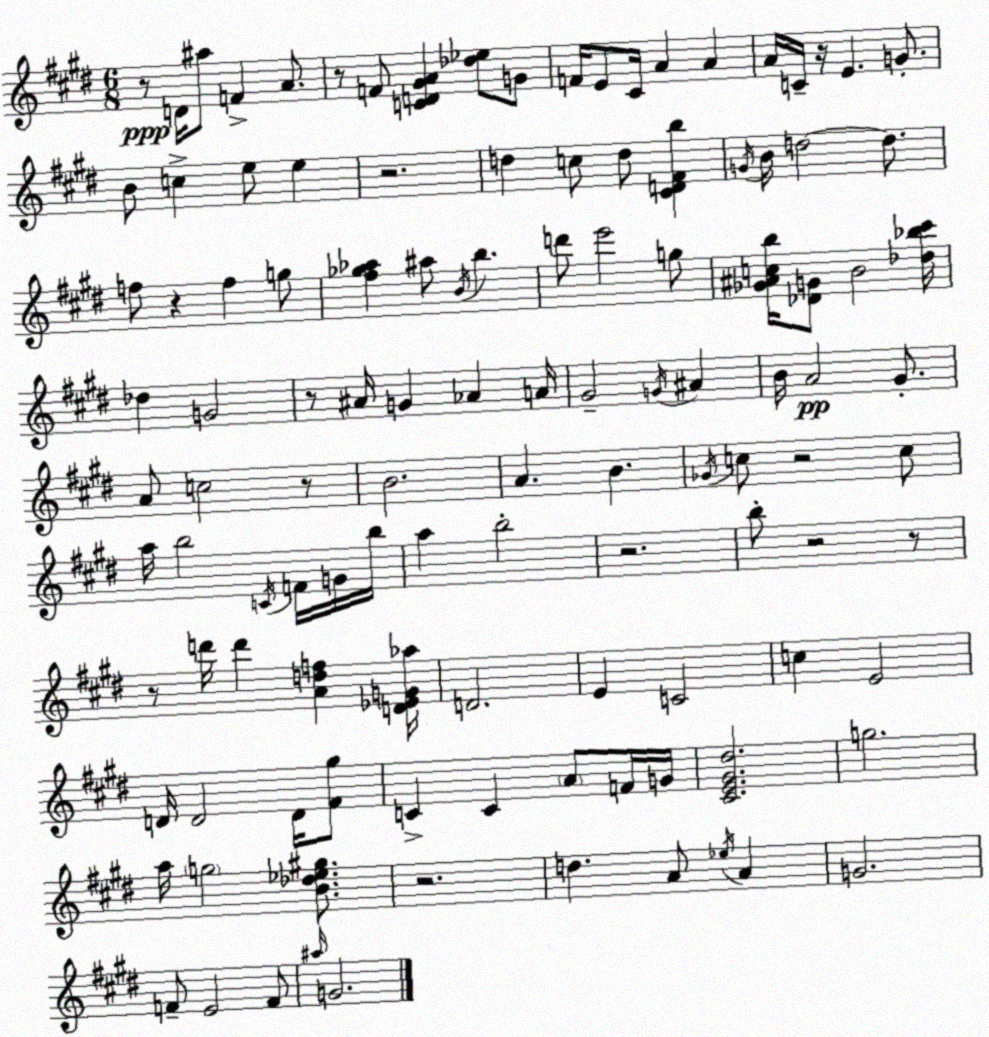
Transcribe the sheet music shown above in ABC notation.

X:1
T:
M:6/8
L:1/8
K:E
!ppp!z =D/2 ^a !accent!=F2 =A3/2 | z =F [=C=DGA]2 [_d_e] =G | =F/2 E C/2 A2 A2 | A/2 !tenuto!=C/2 z/2 E3 .=G3/2 |
B !accent!=c2 e e2 | z6 | =d2 =c =d [^C=DFb]2 | {/=G/2} B/2 =d4- =d3/2 |
=f z2 =f2 =g | [f_g_a]2 ^a {/B/2} b3 | =d' e'4 =g | [_G^A=cb]/2 [_D=G] B4 [_d_b^c']/2 |
_d2 =G4 | z ^A/2 =G2 _A2 =A/2 | !tenuto!G4 {/=G/2} ^A2 | B/2 !pp!A4 .G3/2 |
A =c4 z | B6 | A3 B3 | {/_G/2} =c z4 =c |
a/2 b4 {/=C/2} =F/2 =G/2 b/2 | a2 .b4 | z6 | .b z4 z |
z =d'/2 =d'2 [A=d=f]2 [=D_E=G_a]/2 | =D6 | E2 =C4 | =c2 E4 |
=D/2 =D4 =D/2 [Fg] | !accent!=C2 =C2 A =F/2 =G/2 | [CEGd]6 | =g6 |
a/2 =g4 [B_d_e^g]3/2 | z6 | =d3 A {/_e/2} A2 | =G6 |
!tenuto!=F E4 =F | {^a/2} =G6 |]